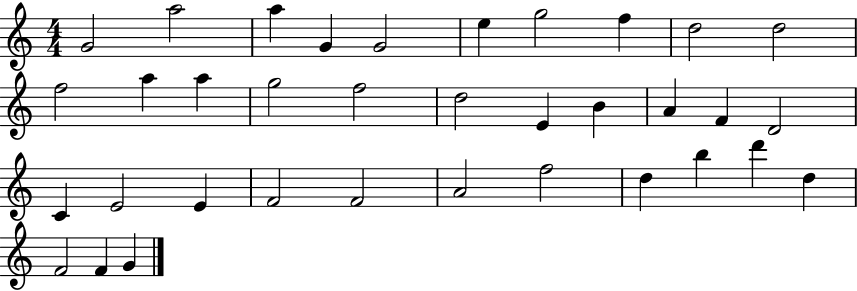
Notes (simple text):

G4/h A5/h A5/q G4/q G4/h E5/q G5/h F5/q D5/h D5/h F5/h A5/q A5/q G5/h F5/h D5/h E4/q B4/q A4/q F4/q D4/h C4/q E4/h E4/q F4/h F4/h A4/h F5/h D5/q B5/q D6/q D5/q F4/h F4/q G4/q